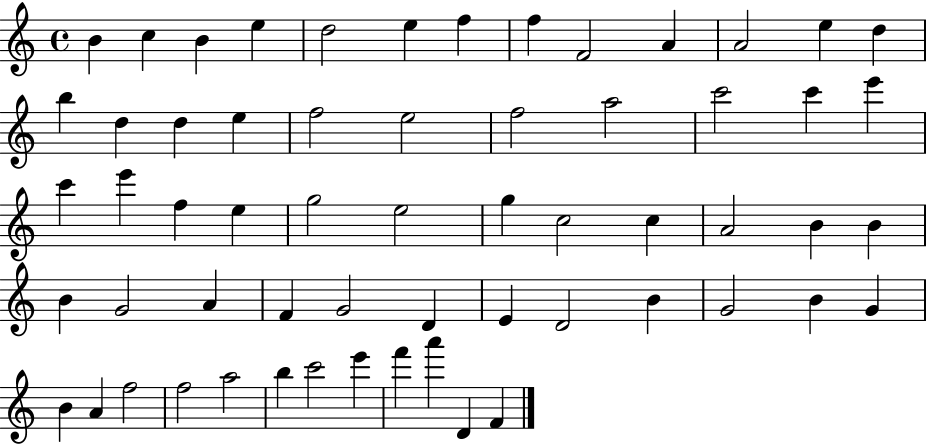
B4/q C5/q B4/q E5/q D5/h E5/q F5/q F5/q F4/h A4/q A4/h E5/q D5/q B5/q D5/q D5/q E5/q F5/h E5/h F5/h A5/h C6/h C6/q E6/q C6/q E6/q F5/q E5/q G5/h E5/h G5/q C5/h C5/q A4/h B4/q B4/q B4/q G4/h A4/q F4/q G4/h D4/q E4/q D4/h B4/q G4/h B4/q G4/q B4/q A4/q F5/h F5/h A5/h B5/q C6/h E6/q F6/q A6/q D4/q F4/q